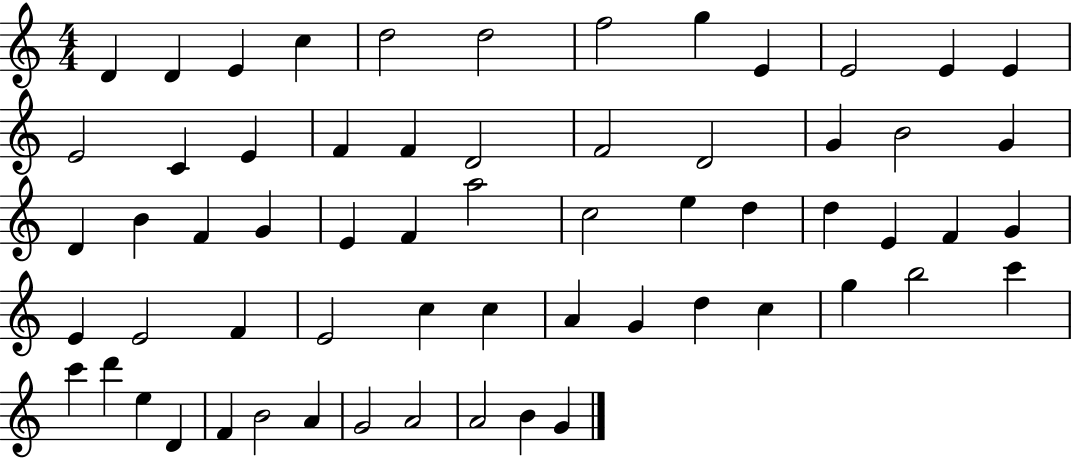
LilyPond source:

{
  \clef treble
  \numericTimeSignature
  \time 4/4
  \key c \major
  d'4 d'4 e'4 c''4 | d''2 d''2 | f''2 g''4 e'4 | e'2 e'4 e'4 | \break e'2 c'4 e'4 | f'4 f'4 d'2 | f'2 d'2 | g'4 b'2 g'4 | \break d'4 b'4 f'4 g'4 | e'4 f'4 a''2 | c''2 e''4 d''4 | d''4 e'4 f'4 g'4 | \break e'4 e'2 f'4 | e'2 c''4 c''4 | a'4 g'4 d''4 c''4 | g''4 b''2 c'''4 | \break c'''4 d'''4 e''4 d'4 | f'4 b'2 a'4 | g'2 a'2 | a'2 b'4 g'4 | \break \bar "|."
}